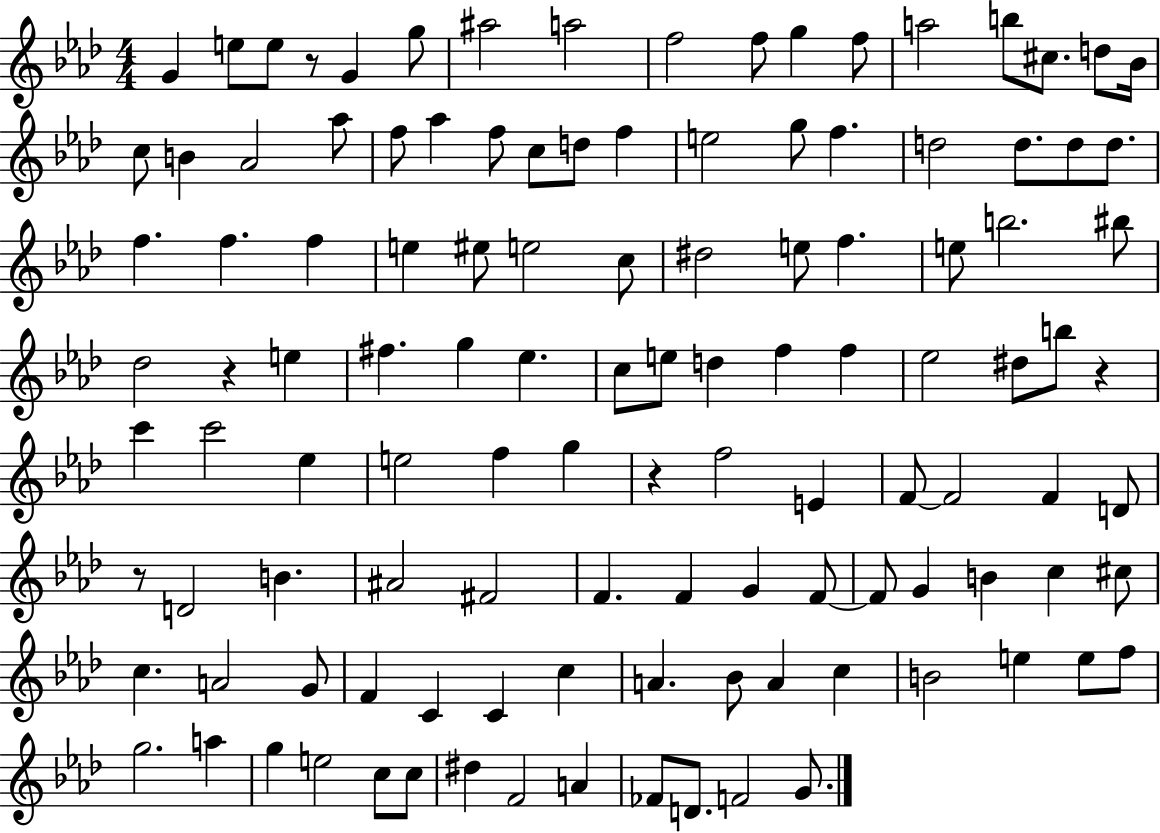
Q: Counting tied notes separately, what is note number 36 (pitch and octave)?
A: F5